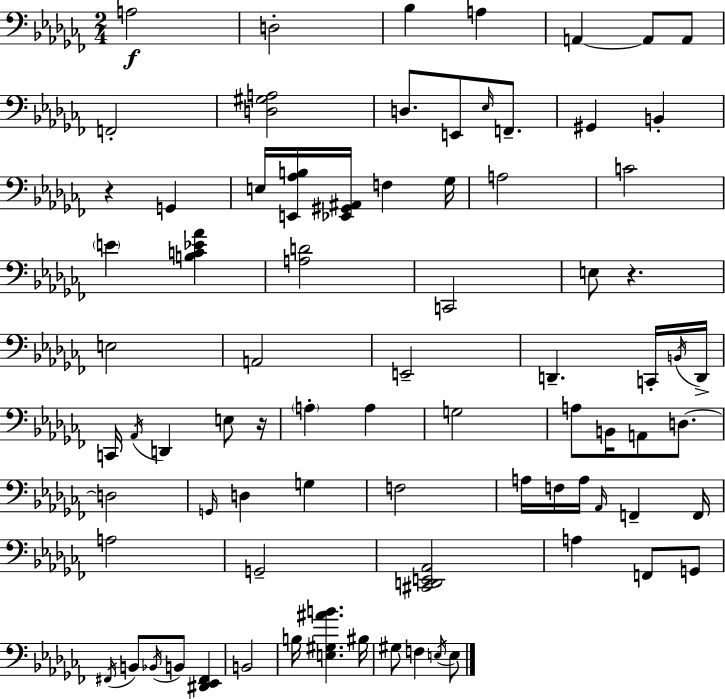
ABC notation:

X:1
T:
M:2/4
L:1/8
K:Abm clef=bass
!f!=A,4 | .=D,4 | B,2 =A,2 | =A,,2- =A,, =A,, |
.=F,,4 | [=D,^G,=A,]4 | =D,3/2 =E,, {_E,/2} !tenuto!=F,,3/2 | ^G,,2 .=B,,2 |
z2 =G,,2 | =E,/2 [=E,,A,=B,]/2 [_E,,^G,,^A,,]/2 =F,2 _G,/2 | =A,4 | =C4 |
=E2 [=B,=C_EA]2 | [=A,=D]4 | =C,,4 | =E, z3 |
=E,4 | =A,,4 | !tenuto!=E,,4 | !tenuto!=D,,3 .=C,,/2 {/=B,,/2} !accent!=D,,/2 |
=C,,/2 {/A,,/2} =D,,2 =E, z/2 | .=A,2 =A,2 | =G,4 | =A, =B,,/2 =A,, =D,3/2- |
=D,4 | {=G,,/2} =D,2 =G,2 | =F,4 | =A,/2 =F,/2 =A,/2 {_A,,/2} !tenuto!=F,,2 =F,,/2 |
=A,4 | !tenuto!=G,,4 | [^C,,=D,,=E,,A,,]4 | =A,2 =F,, =G,, |
{/^F,,/2} =B,, {/_B,,/2} =B,, [^D,,E,,^F,,]2 | =B,,4 | =B,/2 [=E,^G,^A=B]3 ^B,/2 | ^G, =F,2 {/=E,/2} =E, |]